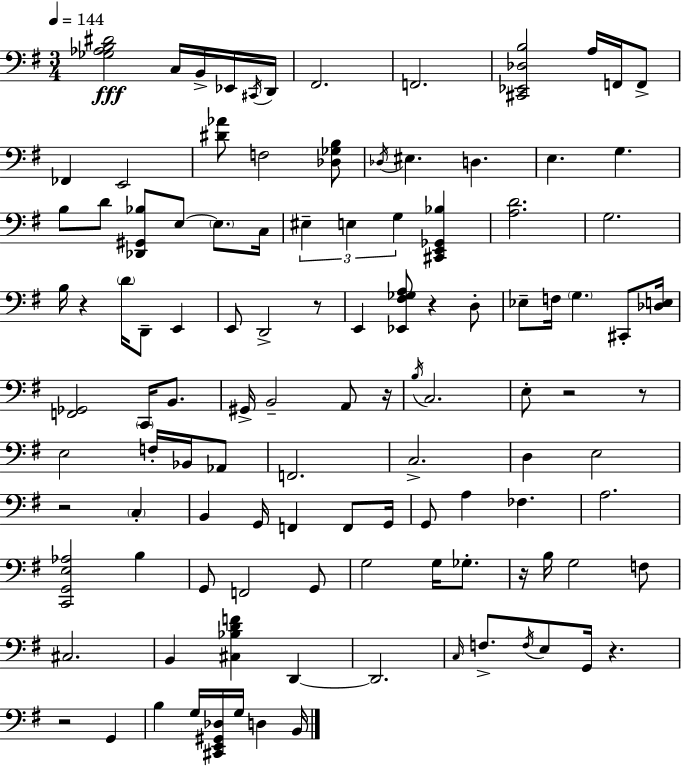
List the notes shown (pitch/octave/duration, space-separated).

[Gb3,Ab3,B3,D#4]/h C3/s B2/s Eb2/s {C#2/s} D2/s F#2/h. F2/h. [C#2,Eb2,Db3,B3]/h A3/s F2/s F2/e Fb2/q E2/h [D#4,Ab4]/e F3/h [Db3,Gb3,B3]/e {Db3/s} E#3/q. D3/q. E3/q. G3/q. B3/e D4/e [Db2,G#2,Bb3]/e E3/e E3/e. C3/s 3(E#3/q E3/q G3/q) [C#2,E2,Gb2,Bb3]/q [A3,D4]/h. G3/h. B3/s R/q D4/s D2/e E2/q E2/e D2/h R/e E2/q [Eb2,F#3,Gb3,A3]/e R/q D3/e Eb3/e F3/s G3/q. C#2/e [Db3,E3]/s [F2,Gb2]/h C2/s B2/e. G#2/s B2/h A2/e R/s {B3/s} C3/h. E3/e R/h R/e E3/h F3/s Bb2/s Ab2/e F2/h. C3/h. D3/q E3/h R/h C3/q B2/q G2/s F2/q F2/e G2/s G2/e A3/q Fb3/q. A3/h. [C2,G2,E3,Ab3]/h B3/q G2/e F2/h G2/e G3/h G3/s Gb3/e. R/s B3/s G3/h F3/e C#3/h. B2/q [C#3,Bb3,D4,F4]/q D2/q D2/h. {C3/s} F3/e. {F3/s} E3/e G2/s R/q. R/h G2/q B3/q G3/s [C#2,E2,G#2,Db3]/s G3/s D3/q B2/s